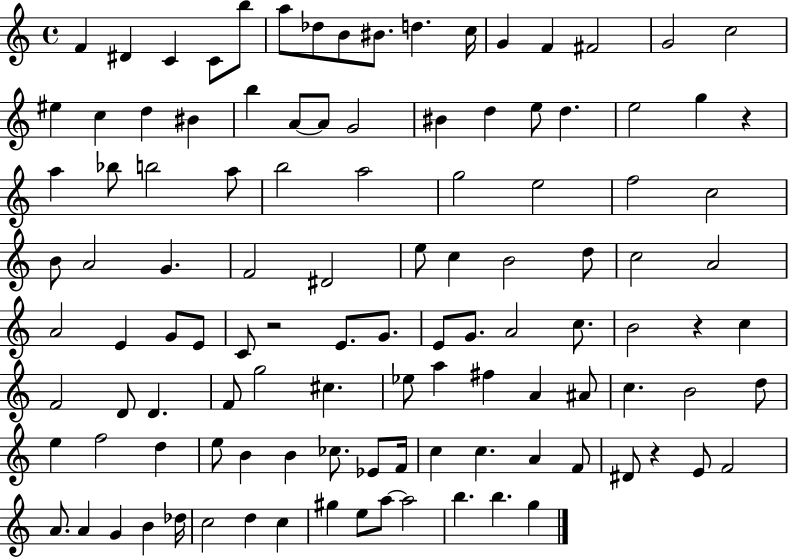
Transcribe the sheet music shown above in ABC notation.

X:1
T:
M:C
L:1/8
K:C
F2 ^D2 C2 C b | a _d B ^B3/2 =d3 c/2 | G2 F2 ^F4 | G4 c4 |
^e2 c2 d2 ^B2 | b2 A- A G4 | ^B2 d2 e d3 | e4 g2 z2 |
a2 _b =b4 a | b4 a4 | g4 e4 | f4 c4 |
B A4 G3 | F4 ^D4 | e c2 B4 d | c4 A4 |
A4 E2 G E | C z4 E3/2 G3/2 | E G3/2 A4 c3/2 | B4 z2 c2 |
F4 D D3 | F g4 ^c3 | _e a2 ^f2 A2 ^A | c3 B4 d |
e2 f4 d2 | e B2 B2 _c3/2 _E F/2 | c2 c3 A2 F | ^D z2 E F4 |
A3/2 A2 G2 B2 _d/2 | c4 d2 c2 | ^g2 e a- a4 | b3 b3 g2 |]